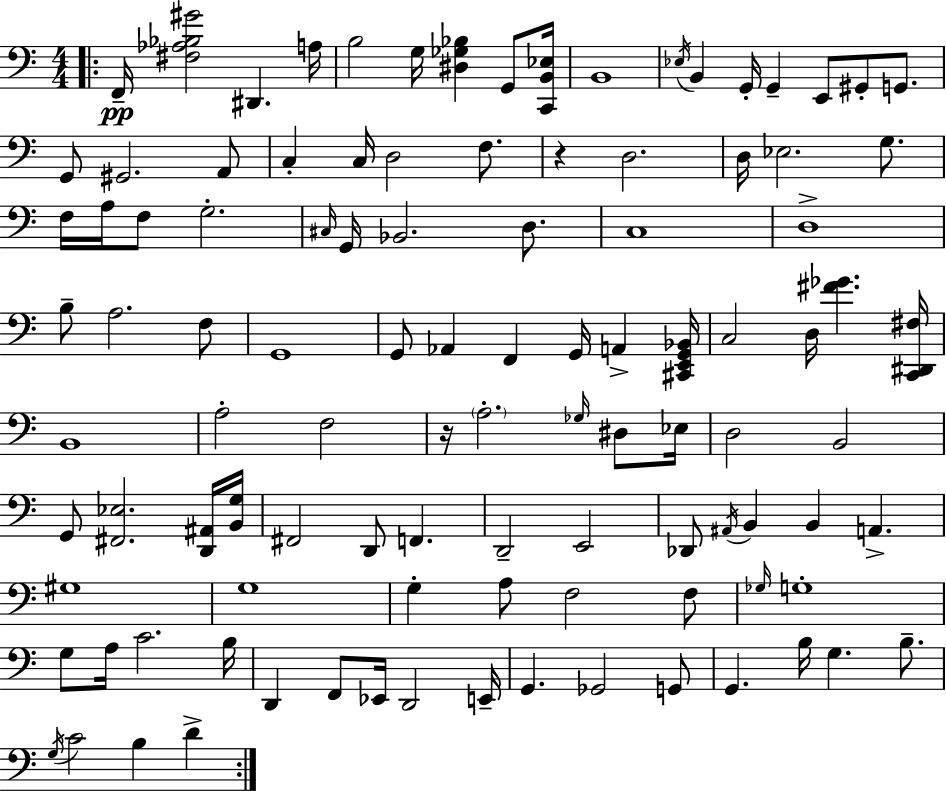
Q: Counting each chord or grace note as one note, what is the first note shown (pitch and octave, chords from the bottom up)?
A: F2